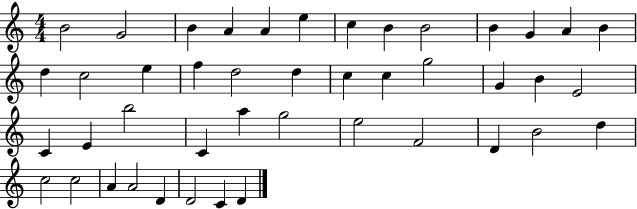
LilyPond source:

{
  \clef treble
  \numericTimeSignature
  \time 4/4
  \key c \major
  b'2 g'2 | b'4 a'4 a'4 e''4 | c''4 b'4 b'2 | b'4 g'4 a'4 b'4 | \break d''4 c''2 e''4 | f''4 d''2 d''4 | c''4 c''4 g''2 | g'4 b'4 e'2 | \break c'4 e'4 b''2 | c'4 a''4 g''2 | e''2 f'2 | d'4 b'2 d''4 | \break c''2 c''2 | a'4 a'2 d'4 | d'2 c'4 d'4 | \bar "|."
}